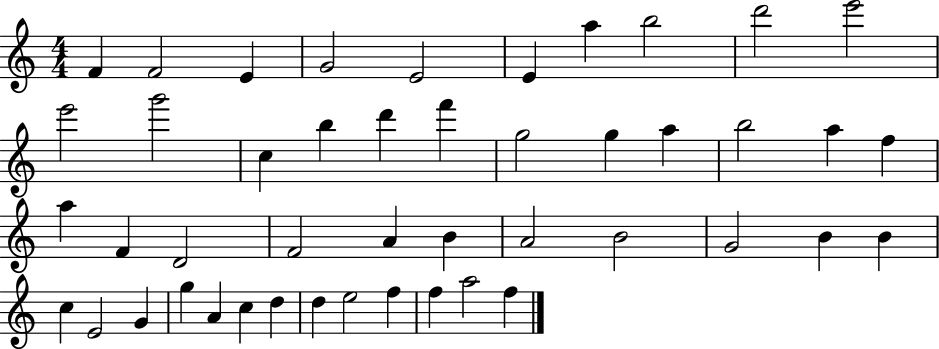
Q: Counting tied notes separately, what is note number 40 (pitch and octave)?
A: D5